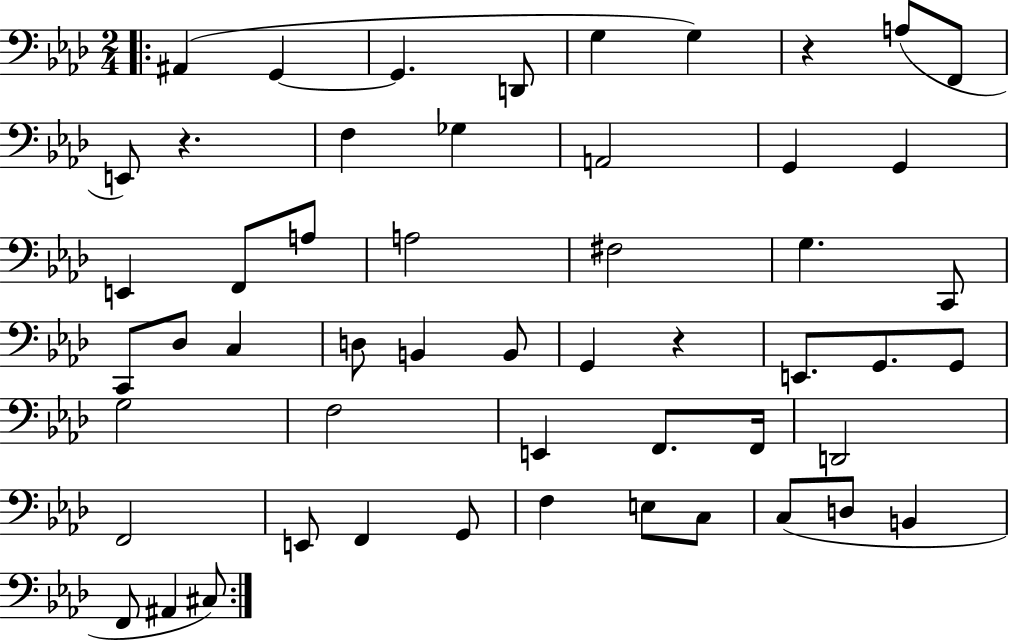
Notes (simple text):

A#2/q G2/q G2/q. D2/e G3/q G3/q R/q A3/e F2/e E2/e R/q. F3/q Gb3/q A2/h G2/q G2/q E2/q F2/e A3/e A3/h F#3/h G3/q. C2/e C2/e Db3/e C3/q D3/e B2/q B2/e G2/q R/q E2/e. G2/e. G2/e G3/h F3/h E2/q F2/e. F2/s D2/h F2/h E2/e F2/q G2/e F3/q E3/e C3/e C3/e D3/e B2/q F2/e A#2/q C#3/e